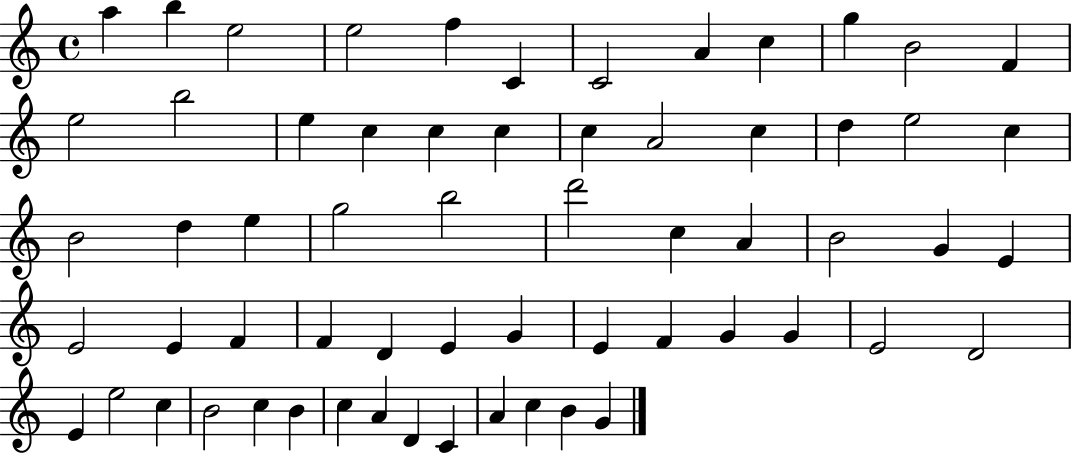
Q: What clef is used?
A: treble